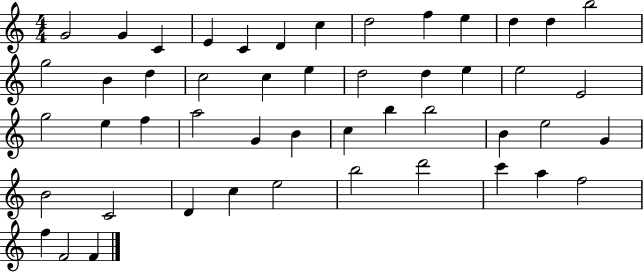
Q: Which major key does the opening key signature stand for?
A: C major